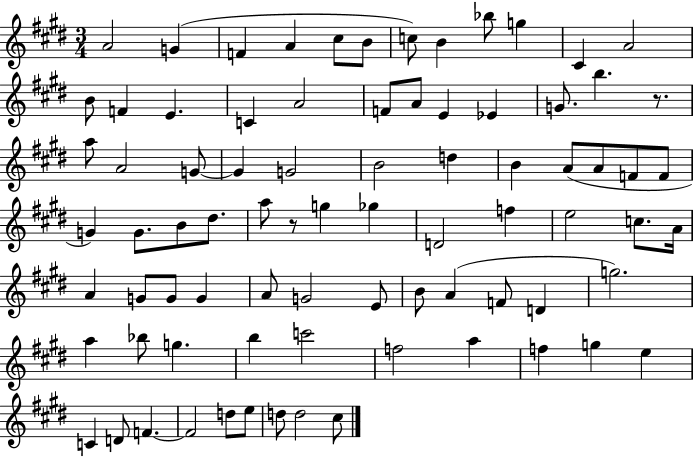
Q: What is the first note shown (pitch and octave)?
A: A4